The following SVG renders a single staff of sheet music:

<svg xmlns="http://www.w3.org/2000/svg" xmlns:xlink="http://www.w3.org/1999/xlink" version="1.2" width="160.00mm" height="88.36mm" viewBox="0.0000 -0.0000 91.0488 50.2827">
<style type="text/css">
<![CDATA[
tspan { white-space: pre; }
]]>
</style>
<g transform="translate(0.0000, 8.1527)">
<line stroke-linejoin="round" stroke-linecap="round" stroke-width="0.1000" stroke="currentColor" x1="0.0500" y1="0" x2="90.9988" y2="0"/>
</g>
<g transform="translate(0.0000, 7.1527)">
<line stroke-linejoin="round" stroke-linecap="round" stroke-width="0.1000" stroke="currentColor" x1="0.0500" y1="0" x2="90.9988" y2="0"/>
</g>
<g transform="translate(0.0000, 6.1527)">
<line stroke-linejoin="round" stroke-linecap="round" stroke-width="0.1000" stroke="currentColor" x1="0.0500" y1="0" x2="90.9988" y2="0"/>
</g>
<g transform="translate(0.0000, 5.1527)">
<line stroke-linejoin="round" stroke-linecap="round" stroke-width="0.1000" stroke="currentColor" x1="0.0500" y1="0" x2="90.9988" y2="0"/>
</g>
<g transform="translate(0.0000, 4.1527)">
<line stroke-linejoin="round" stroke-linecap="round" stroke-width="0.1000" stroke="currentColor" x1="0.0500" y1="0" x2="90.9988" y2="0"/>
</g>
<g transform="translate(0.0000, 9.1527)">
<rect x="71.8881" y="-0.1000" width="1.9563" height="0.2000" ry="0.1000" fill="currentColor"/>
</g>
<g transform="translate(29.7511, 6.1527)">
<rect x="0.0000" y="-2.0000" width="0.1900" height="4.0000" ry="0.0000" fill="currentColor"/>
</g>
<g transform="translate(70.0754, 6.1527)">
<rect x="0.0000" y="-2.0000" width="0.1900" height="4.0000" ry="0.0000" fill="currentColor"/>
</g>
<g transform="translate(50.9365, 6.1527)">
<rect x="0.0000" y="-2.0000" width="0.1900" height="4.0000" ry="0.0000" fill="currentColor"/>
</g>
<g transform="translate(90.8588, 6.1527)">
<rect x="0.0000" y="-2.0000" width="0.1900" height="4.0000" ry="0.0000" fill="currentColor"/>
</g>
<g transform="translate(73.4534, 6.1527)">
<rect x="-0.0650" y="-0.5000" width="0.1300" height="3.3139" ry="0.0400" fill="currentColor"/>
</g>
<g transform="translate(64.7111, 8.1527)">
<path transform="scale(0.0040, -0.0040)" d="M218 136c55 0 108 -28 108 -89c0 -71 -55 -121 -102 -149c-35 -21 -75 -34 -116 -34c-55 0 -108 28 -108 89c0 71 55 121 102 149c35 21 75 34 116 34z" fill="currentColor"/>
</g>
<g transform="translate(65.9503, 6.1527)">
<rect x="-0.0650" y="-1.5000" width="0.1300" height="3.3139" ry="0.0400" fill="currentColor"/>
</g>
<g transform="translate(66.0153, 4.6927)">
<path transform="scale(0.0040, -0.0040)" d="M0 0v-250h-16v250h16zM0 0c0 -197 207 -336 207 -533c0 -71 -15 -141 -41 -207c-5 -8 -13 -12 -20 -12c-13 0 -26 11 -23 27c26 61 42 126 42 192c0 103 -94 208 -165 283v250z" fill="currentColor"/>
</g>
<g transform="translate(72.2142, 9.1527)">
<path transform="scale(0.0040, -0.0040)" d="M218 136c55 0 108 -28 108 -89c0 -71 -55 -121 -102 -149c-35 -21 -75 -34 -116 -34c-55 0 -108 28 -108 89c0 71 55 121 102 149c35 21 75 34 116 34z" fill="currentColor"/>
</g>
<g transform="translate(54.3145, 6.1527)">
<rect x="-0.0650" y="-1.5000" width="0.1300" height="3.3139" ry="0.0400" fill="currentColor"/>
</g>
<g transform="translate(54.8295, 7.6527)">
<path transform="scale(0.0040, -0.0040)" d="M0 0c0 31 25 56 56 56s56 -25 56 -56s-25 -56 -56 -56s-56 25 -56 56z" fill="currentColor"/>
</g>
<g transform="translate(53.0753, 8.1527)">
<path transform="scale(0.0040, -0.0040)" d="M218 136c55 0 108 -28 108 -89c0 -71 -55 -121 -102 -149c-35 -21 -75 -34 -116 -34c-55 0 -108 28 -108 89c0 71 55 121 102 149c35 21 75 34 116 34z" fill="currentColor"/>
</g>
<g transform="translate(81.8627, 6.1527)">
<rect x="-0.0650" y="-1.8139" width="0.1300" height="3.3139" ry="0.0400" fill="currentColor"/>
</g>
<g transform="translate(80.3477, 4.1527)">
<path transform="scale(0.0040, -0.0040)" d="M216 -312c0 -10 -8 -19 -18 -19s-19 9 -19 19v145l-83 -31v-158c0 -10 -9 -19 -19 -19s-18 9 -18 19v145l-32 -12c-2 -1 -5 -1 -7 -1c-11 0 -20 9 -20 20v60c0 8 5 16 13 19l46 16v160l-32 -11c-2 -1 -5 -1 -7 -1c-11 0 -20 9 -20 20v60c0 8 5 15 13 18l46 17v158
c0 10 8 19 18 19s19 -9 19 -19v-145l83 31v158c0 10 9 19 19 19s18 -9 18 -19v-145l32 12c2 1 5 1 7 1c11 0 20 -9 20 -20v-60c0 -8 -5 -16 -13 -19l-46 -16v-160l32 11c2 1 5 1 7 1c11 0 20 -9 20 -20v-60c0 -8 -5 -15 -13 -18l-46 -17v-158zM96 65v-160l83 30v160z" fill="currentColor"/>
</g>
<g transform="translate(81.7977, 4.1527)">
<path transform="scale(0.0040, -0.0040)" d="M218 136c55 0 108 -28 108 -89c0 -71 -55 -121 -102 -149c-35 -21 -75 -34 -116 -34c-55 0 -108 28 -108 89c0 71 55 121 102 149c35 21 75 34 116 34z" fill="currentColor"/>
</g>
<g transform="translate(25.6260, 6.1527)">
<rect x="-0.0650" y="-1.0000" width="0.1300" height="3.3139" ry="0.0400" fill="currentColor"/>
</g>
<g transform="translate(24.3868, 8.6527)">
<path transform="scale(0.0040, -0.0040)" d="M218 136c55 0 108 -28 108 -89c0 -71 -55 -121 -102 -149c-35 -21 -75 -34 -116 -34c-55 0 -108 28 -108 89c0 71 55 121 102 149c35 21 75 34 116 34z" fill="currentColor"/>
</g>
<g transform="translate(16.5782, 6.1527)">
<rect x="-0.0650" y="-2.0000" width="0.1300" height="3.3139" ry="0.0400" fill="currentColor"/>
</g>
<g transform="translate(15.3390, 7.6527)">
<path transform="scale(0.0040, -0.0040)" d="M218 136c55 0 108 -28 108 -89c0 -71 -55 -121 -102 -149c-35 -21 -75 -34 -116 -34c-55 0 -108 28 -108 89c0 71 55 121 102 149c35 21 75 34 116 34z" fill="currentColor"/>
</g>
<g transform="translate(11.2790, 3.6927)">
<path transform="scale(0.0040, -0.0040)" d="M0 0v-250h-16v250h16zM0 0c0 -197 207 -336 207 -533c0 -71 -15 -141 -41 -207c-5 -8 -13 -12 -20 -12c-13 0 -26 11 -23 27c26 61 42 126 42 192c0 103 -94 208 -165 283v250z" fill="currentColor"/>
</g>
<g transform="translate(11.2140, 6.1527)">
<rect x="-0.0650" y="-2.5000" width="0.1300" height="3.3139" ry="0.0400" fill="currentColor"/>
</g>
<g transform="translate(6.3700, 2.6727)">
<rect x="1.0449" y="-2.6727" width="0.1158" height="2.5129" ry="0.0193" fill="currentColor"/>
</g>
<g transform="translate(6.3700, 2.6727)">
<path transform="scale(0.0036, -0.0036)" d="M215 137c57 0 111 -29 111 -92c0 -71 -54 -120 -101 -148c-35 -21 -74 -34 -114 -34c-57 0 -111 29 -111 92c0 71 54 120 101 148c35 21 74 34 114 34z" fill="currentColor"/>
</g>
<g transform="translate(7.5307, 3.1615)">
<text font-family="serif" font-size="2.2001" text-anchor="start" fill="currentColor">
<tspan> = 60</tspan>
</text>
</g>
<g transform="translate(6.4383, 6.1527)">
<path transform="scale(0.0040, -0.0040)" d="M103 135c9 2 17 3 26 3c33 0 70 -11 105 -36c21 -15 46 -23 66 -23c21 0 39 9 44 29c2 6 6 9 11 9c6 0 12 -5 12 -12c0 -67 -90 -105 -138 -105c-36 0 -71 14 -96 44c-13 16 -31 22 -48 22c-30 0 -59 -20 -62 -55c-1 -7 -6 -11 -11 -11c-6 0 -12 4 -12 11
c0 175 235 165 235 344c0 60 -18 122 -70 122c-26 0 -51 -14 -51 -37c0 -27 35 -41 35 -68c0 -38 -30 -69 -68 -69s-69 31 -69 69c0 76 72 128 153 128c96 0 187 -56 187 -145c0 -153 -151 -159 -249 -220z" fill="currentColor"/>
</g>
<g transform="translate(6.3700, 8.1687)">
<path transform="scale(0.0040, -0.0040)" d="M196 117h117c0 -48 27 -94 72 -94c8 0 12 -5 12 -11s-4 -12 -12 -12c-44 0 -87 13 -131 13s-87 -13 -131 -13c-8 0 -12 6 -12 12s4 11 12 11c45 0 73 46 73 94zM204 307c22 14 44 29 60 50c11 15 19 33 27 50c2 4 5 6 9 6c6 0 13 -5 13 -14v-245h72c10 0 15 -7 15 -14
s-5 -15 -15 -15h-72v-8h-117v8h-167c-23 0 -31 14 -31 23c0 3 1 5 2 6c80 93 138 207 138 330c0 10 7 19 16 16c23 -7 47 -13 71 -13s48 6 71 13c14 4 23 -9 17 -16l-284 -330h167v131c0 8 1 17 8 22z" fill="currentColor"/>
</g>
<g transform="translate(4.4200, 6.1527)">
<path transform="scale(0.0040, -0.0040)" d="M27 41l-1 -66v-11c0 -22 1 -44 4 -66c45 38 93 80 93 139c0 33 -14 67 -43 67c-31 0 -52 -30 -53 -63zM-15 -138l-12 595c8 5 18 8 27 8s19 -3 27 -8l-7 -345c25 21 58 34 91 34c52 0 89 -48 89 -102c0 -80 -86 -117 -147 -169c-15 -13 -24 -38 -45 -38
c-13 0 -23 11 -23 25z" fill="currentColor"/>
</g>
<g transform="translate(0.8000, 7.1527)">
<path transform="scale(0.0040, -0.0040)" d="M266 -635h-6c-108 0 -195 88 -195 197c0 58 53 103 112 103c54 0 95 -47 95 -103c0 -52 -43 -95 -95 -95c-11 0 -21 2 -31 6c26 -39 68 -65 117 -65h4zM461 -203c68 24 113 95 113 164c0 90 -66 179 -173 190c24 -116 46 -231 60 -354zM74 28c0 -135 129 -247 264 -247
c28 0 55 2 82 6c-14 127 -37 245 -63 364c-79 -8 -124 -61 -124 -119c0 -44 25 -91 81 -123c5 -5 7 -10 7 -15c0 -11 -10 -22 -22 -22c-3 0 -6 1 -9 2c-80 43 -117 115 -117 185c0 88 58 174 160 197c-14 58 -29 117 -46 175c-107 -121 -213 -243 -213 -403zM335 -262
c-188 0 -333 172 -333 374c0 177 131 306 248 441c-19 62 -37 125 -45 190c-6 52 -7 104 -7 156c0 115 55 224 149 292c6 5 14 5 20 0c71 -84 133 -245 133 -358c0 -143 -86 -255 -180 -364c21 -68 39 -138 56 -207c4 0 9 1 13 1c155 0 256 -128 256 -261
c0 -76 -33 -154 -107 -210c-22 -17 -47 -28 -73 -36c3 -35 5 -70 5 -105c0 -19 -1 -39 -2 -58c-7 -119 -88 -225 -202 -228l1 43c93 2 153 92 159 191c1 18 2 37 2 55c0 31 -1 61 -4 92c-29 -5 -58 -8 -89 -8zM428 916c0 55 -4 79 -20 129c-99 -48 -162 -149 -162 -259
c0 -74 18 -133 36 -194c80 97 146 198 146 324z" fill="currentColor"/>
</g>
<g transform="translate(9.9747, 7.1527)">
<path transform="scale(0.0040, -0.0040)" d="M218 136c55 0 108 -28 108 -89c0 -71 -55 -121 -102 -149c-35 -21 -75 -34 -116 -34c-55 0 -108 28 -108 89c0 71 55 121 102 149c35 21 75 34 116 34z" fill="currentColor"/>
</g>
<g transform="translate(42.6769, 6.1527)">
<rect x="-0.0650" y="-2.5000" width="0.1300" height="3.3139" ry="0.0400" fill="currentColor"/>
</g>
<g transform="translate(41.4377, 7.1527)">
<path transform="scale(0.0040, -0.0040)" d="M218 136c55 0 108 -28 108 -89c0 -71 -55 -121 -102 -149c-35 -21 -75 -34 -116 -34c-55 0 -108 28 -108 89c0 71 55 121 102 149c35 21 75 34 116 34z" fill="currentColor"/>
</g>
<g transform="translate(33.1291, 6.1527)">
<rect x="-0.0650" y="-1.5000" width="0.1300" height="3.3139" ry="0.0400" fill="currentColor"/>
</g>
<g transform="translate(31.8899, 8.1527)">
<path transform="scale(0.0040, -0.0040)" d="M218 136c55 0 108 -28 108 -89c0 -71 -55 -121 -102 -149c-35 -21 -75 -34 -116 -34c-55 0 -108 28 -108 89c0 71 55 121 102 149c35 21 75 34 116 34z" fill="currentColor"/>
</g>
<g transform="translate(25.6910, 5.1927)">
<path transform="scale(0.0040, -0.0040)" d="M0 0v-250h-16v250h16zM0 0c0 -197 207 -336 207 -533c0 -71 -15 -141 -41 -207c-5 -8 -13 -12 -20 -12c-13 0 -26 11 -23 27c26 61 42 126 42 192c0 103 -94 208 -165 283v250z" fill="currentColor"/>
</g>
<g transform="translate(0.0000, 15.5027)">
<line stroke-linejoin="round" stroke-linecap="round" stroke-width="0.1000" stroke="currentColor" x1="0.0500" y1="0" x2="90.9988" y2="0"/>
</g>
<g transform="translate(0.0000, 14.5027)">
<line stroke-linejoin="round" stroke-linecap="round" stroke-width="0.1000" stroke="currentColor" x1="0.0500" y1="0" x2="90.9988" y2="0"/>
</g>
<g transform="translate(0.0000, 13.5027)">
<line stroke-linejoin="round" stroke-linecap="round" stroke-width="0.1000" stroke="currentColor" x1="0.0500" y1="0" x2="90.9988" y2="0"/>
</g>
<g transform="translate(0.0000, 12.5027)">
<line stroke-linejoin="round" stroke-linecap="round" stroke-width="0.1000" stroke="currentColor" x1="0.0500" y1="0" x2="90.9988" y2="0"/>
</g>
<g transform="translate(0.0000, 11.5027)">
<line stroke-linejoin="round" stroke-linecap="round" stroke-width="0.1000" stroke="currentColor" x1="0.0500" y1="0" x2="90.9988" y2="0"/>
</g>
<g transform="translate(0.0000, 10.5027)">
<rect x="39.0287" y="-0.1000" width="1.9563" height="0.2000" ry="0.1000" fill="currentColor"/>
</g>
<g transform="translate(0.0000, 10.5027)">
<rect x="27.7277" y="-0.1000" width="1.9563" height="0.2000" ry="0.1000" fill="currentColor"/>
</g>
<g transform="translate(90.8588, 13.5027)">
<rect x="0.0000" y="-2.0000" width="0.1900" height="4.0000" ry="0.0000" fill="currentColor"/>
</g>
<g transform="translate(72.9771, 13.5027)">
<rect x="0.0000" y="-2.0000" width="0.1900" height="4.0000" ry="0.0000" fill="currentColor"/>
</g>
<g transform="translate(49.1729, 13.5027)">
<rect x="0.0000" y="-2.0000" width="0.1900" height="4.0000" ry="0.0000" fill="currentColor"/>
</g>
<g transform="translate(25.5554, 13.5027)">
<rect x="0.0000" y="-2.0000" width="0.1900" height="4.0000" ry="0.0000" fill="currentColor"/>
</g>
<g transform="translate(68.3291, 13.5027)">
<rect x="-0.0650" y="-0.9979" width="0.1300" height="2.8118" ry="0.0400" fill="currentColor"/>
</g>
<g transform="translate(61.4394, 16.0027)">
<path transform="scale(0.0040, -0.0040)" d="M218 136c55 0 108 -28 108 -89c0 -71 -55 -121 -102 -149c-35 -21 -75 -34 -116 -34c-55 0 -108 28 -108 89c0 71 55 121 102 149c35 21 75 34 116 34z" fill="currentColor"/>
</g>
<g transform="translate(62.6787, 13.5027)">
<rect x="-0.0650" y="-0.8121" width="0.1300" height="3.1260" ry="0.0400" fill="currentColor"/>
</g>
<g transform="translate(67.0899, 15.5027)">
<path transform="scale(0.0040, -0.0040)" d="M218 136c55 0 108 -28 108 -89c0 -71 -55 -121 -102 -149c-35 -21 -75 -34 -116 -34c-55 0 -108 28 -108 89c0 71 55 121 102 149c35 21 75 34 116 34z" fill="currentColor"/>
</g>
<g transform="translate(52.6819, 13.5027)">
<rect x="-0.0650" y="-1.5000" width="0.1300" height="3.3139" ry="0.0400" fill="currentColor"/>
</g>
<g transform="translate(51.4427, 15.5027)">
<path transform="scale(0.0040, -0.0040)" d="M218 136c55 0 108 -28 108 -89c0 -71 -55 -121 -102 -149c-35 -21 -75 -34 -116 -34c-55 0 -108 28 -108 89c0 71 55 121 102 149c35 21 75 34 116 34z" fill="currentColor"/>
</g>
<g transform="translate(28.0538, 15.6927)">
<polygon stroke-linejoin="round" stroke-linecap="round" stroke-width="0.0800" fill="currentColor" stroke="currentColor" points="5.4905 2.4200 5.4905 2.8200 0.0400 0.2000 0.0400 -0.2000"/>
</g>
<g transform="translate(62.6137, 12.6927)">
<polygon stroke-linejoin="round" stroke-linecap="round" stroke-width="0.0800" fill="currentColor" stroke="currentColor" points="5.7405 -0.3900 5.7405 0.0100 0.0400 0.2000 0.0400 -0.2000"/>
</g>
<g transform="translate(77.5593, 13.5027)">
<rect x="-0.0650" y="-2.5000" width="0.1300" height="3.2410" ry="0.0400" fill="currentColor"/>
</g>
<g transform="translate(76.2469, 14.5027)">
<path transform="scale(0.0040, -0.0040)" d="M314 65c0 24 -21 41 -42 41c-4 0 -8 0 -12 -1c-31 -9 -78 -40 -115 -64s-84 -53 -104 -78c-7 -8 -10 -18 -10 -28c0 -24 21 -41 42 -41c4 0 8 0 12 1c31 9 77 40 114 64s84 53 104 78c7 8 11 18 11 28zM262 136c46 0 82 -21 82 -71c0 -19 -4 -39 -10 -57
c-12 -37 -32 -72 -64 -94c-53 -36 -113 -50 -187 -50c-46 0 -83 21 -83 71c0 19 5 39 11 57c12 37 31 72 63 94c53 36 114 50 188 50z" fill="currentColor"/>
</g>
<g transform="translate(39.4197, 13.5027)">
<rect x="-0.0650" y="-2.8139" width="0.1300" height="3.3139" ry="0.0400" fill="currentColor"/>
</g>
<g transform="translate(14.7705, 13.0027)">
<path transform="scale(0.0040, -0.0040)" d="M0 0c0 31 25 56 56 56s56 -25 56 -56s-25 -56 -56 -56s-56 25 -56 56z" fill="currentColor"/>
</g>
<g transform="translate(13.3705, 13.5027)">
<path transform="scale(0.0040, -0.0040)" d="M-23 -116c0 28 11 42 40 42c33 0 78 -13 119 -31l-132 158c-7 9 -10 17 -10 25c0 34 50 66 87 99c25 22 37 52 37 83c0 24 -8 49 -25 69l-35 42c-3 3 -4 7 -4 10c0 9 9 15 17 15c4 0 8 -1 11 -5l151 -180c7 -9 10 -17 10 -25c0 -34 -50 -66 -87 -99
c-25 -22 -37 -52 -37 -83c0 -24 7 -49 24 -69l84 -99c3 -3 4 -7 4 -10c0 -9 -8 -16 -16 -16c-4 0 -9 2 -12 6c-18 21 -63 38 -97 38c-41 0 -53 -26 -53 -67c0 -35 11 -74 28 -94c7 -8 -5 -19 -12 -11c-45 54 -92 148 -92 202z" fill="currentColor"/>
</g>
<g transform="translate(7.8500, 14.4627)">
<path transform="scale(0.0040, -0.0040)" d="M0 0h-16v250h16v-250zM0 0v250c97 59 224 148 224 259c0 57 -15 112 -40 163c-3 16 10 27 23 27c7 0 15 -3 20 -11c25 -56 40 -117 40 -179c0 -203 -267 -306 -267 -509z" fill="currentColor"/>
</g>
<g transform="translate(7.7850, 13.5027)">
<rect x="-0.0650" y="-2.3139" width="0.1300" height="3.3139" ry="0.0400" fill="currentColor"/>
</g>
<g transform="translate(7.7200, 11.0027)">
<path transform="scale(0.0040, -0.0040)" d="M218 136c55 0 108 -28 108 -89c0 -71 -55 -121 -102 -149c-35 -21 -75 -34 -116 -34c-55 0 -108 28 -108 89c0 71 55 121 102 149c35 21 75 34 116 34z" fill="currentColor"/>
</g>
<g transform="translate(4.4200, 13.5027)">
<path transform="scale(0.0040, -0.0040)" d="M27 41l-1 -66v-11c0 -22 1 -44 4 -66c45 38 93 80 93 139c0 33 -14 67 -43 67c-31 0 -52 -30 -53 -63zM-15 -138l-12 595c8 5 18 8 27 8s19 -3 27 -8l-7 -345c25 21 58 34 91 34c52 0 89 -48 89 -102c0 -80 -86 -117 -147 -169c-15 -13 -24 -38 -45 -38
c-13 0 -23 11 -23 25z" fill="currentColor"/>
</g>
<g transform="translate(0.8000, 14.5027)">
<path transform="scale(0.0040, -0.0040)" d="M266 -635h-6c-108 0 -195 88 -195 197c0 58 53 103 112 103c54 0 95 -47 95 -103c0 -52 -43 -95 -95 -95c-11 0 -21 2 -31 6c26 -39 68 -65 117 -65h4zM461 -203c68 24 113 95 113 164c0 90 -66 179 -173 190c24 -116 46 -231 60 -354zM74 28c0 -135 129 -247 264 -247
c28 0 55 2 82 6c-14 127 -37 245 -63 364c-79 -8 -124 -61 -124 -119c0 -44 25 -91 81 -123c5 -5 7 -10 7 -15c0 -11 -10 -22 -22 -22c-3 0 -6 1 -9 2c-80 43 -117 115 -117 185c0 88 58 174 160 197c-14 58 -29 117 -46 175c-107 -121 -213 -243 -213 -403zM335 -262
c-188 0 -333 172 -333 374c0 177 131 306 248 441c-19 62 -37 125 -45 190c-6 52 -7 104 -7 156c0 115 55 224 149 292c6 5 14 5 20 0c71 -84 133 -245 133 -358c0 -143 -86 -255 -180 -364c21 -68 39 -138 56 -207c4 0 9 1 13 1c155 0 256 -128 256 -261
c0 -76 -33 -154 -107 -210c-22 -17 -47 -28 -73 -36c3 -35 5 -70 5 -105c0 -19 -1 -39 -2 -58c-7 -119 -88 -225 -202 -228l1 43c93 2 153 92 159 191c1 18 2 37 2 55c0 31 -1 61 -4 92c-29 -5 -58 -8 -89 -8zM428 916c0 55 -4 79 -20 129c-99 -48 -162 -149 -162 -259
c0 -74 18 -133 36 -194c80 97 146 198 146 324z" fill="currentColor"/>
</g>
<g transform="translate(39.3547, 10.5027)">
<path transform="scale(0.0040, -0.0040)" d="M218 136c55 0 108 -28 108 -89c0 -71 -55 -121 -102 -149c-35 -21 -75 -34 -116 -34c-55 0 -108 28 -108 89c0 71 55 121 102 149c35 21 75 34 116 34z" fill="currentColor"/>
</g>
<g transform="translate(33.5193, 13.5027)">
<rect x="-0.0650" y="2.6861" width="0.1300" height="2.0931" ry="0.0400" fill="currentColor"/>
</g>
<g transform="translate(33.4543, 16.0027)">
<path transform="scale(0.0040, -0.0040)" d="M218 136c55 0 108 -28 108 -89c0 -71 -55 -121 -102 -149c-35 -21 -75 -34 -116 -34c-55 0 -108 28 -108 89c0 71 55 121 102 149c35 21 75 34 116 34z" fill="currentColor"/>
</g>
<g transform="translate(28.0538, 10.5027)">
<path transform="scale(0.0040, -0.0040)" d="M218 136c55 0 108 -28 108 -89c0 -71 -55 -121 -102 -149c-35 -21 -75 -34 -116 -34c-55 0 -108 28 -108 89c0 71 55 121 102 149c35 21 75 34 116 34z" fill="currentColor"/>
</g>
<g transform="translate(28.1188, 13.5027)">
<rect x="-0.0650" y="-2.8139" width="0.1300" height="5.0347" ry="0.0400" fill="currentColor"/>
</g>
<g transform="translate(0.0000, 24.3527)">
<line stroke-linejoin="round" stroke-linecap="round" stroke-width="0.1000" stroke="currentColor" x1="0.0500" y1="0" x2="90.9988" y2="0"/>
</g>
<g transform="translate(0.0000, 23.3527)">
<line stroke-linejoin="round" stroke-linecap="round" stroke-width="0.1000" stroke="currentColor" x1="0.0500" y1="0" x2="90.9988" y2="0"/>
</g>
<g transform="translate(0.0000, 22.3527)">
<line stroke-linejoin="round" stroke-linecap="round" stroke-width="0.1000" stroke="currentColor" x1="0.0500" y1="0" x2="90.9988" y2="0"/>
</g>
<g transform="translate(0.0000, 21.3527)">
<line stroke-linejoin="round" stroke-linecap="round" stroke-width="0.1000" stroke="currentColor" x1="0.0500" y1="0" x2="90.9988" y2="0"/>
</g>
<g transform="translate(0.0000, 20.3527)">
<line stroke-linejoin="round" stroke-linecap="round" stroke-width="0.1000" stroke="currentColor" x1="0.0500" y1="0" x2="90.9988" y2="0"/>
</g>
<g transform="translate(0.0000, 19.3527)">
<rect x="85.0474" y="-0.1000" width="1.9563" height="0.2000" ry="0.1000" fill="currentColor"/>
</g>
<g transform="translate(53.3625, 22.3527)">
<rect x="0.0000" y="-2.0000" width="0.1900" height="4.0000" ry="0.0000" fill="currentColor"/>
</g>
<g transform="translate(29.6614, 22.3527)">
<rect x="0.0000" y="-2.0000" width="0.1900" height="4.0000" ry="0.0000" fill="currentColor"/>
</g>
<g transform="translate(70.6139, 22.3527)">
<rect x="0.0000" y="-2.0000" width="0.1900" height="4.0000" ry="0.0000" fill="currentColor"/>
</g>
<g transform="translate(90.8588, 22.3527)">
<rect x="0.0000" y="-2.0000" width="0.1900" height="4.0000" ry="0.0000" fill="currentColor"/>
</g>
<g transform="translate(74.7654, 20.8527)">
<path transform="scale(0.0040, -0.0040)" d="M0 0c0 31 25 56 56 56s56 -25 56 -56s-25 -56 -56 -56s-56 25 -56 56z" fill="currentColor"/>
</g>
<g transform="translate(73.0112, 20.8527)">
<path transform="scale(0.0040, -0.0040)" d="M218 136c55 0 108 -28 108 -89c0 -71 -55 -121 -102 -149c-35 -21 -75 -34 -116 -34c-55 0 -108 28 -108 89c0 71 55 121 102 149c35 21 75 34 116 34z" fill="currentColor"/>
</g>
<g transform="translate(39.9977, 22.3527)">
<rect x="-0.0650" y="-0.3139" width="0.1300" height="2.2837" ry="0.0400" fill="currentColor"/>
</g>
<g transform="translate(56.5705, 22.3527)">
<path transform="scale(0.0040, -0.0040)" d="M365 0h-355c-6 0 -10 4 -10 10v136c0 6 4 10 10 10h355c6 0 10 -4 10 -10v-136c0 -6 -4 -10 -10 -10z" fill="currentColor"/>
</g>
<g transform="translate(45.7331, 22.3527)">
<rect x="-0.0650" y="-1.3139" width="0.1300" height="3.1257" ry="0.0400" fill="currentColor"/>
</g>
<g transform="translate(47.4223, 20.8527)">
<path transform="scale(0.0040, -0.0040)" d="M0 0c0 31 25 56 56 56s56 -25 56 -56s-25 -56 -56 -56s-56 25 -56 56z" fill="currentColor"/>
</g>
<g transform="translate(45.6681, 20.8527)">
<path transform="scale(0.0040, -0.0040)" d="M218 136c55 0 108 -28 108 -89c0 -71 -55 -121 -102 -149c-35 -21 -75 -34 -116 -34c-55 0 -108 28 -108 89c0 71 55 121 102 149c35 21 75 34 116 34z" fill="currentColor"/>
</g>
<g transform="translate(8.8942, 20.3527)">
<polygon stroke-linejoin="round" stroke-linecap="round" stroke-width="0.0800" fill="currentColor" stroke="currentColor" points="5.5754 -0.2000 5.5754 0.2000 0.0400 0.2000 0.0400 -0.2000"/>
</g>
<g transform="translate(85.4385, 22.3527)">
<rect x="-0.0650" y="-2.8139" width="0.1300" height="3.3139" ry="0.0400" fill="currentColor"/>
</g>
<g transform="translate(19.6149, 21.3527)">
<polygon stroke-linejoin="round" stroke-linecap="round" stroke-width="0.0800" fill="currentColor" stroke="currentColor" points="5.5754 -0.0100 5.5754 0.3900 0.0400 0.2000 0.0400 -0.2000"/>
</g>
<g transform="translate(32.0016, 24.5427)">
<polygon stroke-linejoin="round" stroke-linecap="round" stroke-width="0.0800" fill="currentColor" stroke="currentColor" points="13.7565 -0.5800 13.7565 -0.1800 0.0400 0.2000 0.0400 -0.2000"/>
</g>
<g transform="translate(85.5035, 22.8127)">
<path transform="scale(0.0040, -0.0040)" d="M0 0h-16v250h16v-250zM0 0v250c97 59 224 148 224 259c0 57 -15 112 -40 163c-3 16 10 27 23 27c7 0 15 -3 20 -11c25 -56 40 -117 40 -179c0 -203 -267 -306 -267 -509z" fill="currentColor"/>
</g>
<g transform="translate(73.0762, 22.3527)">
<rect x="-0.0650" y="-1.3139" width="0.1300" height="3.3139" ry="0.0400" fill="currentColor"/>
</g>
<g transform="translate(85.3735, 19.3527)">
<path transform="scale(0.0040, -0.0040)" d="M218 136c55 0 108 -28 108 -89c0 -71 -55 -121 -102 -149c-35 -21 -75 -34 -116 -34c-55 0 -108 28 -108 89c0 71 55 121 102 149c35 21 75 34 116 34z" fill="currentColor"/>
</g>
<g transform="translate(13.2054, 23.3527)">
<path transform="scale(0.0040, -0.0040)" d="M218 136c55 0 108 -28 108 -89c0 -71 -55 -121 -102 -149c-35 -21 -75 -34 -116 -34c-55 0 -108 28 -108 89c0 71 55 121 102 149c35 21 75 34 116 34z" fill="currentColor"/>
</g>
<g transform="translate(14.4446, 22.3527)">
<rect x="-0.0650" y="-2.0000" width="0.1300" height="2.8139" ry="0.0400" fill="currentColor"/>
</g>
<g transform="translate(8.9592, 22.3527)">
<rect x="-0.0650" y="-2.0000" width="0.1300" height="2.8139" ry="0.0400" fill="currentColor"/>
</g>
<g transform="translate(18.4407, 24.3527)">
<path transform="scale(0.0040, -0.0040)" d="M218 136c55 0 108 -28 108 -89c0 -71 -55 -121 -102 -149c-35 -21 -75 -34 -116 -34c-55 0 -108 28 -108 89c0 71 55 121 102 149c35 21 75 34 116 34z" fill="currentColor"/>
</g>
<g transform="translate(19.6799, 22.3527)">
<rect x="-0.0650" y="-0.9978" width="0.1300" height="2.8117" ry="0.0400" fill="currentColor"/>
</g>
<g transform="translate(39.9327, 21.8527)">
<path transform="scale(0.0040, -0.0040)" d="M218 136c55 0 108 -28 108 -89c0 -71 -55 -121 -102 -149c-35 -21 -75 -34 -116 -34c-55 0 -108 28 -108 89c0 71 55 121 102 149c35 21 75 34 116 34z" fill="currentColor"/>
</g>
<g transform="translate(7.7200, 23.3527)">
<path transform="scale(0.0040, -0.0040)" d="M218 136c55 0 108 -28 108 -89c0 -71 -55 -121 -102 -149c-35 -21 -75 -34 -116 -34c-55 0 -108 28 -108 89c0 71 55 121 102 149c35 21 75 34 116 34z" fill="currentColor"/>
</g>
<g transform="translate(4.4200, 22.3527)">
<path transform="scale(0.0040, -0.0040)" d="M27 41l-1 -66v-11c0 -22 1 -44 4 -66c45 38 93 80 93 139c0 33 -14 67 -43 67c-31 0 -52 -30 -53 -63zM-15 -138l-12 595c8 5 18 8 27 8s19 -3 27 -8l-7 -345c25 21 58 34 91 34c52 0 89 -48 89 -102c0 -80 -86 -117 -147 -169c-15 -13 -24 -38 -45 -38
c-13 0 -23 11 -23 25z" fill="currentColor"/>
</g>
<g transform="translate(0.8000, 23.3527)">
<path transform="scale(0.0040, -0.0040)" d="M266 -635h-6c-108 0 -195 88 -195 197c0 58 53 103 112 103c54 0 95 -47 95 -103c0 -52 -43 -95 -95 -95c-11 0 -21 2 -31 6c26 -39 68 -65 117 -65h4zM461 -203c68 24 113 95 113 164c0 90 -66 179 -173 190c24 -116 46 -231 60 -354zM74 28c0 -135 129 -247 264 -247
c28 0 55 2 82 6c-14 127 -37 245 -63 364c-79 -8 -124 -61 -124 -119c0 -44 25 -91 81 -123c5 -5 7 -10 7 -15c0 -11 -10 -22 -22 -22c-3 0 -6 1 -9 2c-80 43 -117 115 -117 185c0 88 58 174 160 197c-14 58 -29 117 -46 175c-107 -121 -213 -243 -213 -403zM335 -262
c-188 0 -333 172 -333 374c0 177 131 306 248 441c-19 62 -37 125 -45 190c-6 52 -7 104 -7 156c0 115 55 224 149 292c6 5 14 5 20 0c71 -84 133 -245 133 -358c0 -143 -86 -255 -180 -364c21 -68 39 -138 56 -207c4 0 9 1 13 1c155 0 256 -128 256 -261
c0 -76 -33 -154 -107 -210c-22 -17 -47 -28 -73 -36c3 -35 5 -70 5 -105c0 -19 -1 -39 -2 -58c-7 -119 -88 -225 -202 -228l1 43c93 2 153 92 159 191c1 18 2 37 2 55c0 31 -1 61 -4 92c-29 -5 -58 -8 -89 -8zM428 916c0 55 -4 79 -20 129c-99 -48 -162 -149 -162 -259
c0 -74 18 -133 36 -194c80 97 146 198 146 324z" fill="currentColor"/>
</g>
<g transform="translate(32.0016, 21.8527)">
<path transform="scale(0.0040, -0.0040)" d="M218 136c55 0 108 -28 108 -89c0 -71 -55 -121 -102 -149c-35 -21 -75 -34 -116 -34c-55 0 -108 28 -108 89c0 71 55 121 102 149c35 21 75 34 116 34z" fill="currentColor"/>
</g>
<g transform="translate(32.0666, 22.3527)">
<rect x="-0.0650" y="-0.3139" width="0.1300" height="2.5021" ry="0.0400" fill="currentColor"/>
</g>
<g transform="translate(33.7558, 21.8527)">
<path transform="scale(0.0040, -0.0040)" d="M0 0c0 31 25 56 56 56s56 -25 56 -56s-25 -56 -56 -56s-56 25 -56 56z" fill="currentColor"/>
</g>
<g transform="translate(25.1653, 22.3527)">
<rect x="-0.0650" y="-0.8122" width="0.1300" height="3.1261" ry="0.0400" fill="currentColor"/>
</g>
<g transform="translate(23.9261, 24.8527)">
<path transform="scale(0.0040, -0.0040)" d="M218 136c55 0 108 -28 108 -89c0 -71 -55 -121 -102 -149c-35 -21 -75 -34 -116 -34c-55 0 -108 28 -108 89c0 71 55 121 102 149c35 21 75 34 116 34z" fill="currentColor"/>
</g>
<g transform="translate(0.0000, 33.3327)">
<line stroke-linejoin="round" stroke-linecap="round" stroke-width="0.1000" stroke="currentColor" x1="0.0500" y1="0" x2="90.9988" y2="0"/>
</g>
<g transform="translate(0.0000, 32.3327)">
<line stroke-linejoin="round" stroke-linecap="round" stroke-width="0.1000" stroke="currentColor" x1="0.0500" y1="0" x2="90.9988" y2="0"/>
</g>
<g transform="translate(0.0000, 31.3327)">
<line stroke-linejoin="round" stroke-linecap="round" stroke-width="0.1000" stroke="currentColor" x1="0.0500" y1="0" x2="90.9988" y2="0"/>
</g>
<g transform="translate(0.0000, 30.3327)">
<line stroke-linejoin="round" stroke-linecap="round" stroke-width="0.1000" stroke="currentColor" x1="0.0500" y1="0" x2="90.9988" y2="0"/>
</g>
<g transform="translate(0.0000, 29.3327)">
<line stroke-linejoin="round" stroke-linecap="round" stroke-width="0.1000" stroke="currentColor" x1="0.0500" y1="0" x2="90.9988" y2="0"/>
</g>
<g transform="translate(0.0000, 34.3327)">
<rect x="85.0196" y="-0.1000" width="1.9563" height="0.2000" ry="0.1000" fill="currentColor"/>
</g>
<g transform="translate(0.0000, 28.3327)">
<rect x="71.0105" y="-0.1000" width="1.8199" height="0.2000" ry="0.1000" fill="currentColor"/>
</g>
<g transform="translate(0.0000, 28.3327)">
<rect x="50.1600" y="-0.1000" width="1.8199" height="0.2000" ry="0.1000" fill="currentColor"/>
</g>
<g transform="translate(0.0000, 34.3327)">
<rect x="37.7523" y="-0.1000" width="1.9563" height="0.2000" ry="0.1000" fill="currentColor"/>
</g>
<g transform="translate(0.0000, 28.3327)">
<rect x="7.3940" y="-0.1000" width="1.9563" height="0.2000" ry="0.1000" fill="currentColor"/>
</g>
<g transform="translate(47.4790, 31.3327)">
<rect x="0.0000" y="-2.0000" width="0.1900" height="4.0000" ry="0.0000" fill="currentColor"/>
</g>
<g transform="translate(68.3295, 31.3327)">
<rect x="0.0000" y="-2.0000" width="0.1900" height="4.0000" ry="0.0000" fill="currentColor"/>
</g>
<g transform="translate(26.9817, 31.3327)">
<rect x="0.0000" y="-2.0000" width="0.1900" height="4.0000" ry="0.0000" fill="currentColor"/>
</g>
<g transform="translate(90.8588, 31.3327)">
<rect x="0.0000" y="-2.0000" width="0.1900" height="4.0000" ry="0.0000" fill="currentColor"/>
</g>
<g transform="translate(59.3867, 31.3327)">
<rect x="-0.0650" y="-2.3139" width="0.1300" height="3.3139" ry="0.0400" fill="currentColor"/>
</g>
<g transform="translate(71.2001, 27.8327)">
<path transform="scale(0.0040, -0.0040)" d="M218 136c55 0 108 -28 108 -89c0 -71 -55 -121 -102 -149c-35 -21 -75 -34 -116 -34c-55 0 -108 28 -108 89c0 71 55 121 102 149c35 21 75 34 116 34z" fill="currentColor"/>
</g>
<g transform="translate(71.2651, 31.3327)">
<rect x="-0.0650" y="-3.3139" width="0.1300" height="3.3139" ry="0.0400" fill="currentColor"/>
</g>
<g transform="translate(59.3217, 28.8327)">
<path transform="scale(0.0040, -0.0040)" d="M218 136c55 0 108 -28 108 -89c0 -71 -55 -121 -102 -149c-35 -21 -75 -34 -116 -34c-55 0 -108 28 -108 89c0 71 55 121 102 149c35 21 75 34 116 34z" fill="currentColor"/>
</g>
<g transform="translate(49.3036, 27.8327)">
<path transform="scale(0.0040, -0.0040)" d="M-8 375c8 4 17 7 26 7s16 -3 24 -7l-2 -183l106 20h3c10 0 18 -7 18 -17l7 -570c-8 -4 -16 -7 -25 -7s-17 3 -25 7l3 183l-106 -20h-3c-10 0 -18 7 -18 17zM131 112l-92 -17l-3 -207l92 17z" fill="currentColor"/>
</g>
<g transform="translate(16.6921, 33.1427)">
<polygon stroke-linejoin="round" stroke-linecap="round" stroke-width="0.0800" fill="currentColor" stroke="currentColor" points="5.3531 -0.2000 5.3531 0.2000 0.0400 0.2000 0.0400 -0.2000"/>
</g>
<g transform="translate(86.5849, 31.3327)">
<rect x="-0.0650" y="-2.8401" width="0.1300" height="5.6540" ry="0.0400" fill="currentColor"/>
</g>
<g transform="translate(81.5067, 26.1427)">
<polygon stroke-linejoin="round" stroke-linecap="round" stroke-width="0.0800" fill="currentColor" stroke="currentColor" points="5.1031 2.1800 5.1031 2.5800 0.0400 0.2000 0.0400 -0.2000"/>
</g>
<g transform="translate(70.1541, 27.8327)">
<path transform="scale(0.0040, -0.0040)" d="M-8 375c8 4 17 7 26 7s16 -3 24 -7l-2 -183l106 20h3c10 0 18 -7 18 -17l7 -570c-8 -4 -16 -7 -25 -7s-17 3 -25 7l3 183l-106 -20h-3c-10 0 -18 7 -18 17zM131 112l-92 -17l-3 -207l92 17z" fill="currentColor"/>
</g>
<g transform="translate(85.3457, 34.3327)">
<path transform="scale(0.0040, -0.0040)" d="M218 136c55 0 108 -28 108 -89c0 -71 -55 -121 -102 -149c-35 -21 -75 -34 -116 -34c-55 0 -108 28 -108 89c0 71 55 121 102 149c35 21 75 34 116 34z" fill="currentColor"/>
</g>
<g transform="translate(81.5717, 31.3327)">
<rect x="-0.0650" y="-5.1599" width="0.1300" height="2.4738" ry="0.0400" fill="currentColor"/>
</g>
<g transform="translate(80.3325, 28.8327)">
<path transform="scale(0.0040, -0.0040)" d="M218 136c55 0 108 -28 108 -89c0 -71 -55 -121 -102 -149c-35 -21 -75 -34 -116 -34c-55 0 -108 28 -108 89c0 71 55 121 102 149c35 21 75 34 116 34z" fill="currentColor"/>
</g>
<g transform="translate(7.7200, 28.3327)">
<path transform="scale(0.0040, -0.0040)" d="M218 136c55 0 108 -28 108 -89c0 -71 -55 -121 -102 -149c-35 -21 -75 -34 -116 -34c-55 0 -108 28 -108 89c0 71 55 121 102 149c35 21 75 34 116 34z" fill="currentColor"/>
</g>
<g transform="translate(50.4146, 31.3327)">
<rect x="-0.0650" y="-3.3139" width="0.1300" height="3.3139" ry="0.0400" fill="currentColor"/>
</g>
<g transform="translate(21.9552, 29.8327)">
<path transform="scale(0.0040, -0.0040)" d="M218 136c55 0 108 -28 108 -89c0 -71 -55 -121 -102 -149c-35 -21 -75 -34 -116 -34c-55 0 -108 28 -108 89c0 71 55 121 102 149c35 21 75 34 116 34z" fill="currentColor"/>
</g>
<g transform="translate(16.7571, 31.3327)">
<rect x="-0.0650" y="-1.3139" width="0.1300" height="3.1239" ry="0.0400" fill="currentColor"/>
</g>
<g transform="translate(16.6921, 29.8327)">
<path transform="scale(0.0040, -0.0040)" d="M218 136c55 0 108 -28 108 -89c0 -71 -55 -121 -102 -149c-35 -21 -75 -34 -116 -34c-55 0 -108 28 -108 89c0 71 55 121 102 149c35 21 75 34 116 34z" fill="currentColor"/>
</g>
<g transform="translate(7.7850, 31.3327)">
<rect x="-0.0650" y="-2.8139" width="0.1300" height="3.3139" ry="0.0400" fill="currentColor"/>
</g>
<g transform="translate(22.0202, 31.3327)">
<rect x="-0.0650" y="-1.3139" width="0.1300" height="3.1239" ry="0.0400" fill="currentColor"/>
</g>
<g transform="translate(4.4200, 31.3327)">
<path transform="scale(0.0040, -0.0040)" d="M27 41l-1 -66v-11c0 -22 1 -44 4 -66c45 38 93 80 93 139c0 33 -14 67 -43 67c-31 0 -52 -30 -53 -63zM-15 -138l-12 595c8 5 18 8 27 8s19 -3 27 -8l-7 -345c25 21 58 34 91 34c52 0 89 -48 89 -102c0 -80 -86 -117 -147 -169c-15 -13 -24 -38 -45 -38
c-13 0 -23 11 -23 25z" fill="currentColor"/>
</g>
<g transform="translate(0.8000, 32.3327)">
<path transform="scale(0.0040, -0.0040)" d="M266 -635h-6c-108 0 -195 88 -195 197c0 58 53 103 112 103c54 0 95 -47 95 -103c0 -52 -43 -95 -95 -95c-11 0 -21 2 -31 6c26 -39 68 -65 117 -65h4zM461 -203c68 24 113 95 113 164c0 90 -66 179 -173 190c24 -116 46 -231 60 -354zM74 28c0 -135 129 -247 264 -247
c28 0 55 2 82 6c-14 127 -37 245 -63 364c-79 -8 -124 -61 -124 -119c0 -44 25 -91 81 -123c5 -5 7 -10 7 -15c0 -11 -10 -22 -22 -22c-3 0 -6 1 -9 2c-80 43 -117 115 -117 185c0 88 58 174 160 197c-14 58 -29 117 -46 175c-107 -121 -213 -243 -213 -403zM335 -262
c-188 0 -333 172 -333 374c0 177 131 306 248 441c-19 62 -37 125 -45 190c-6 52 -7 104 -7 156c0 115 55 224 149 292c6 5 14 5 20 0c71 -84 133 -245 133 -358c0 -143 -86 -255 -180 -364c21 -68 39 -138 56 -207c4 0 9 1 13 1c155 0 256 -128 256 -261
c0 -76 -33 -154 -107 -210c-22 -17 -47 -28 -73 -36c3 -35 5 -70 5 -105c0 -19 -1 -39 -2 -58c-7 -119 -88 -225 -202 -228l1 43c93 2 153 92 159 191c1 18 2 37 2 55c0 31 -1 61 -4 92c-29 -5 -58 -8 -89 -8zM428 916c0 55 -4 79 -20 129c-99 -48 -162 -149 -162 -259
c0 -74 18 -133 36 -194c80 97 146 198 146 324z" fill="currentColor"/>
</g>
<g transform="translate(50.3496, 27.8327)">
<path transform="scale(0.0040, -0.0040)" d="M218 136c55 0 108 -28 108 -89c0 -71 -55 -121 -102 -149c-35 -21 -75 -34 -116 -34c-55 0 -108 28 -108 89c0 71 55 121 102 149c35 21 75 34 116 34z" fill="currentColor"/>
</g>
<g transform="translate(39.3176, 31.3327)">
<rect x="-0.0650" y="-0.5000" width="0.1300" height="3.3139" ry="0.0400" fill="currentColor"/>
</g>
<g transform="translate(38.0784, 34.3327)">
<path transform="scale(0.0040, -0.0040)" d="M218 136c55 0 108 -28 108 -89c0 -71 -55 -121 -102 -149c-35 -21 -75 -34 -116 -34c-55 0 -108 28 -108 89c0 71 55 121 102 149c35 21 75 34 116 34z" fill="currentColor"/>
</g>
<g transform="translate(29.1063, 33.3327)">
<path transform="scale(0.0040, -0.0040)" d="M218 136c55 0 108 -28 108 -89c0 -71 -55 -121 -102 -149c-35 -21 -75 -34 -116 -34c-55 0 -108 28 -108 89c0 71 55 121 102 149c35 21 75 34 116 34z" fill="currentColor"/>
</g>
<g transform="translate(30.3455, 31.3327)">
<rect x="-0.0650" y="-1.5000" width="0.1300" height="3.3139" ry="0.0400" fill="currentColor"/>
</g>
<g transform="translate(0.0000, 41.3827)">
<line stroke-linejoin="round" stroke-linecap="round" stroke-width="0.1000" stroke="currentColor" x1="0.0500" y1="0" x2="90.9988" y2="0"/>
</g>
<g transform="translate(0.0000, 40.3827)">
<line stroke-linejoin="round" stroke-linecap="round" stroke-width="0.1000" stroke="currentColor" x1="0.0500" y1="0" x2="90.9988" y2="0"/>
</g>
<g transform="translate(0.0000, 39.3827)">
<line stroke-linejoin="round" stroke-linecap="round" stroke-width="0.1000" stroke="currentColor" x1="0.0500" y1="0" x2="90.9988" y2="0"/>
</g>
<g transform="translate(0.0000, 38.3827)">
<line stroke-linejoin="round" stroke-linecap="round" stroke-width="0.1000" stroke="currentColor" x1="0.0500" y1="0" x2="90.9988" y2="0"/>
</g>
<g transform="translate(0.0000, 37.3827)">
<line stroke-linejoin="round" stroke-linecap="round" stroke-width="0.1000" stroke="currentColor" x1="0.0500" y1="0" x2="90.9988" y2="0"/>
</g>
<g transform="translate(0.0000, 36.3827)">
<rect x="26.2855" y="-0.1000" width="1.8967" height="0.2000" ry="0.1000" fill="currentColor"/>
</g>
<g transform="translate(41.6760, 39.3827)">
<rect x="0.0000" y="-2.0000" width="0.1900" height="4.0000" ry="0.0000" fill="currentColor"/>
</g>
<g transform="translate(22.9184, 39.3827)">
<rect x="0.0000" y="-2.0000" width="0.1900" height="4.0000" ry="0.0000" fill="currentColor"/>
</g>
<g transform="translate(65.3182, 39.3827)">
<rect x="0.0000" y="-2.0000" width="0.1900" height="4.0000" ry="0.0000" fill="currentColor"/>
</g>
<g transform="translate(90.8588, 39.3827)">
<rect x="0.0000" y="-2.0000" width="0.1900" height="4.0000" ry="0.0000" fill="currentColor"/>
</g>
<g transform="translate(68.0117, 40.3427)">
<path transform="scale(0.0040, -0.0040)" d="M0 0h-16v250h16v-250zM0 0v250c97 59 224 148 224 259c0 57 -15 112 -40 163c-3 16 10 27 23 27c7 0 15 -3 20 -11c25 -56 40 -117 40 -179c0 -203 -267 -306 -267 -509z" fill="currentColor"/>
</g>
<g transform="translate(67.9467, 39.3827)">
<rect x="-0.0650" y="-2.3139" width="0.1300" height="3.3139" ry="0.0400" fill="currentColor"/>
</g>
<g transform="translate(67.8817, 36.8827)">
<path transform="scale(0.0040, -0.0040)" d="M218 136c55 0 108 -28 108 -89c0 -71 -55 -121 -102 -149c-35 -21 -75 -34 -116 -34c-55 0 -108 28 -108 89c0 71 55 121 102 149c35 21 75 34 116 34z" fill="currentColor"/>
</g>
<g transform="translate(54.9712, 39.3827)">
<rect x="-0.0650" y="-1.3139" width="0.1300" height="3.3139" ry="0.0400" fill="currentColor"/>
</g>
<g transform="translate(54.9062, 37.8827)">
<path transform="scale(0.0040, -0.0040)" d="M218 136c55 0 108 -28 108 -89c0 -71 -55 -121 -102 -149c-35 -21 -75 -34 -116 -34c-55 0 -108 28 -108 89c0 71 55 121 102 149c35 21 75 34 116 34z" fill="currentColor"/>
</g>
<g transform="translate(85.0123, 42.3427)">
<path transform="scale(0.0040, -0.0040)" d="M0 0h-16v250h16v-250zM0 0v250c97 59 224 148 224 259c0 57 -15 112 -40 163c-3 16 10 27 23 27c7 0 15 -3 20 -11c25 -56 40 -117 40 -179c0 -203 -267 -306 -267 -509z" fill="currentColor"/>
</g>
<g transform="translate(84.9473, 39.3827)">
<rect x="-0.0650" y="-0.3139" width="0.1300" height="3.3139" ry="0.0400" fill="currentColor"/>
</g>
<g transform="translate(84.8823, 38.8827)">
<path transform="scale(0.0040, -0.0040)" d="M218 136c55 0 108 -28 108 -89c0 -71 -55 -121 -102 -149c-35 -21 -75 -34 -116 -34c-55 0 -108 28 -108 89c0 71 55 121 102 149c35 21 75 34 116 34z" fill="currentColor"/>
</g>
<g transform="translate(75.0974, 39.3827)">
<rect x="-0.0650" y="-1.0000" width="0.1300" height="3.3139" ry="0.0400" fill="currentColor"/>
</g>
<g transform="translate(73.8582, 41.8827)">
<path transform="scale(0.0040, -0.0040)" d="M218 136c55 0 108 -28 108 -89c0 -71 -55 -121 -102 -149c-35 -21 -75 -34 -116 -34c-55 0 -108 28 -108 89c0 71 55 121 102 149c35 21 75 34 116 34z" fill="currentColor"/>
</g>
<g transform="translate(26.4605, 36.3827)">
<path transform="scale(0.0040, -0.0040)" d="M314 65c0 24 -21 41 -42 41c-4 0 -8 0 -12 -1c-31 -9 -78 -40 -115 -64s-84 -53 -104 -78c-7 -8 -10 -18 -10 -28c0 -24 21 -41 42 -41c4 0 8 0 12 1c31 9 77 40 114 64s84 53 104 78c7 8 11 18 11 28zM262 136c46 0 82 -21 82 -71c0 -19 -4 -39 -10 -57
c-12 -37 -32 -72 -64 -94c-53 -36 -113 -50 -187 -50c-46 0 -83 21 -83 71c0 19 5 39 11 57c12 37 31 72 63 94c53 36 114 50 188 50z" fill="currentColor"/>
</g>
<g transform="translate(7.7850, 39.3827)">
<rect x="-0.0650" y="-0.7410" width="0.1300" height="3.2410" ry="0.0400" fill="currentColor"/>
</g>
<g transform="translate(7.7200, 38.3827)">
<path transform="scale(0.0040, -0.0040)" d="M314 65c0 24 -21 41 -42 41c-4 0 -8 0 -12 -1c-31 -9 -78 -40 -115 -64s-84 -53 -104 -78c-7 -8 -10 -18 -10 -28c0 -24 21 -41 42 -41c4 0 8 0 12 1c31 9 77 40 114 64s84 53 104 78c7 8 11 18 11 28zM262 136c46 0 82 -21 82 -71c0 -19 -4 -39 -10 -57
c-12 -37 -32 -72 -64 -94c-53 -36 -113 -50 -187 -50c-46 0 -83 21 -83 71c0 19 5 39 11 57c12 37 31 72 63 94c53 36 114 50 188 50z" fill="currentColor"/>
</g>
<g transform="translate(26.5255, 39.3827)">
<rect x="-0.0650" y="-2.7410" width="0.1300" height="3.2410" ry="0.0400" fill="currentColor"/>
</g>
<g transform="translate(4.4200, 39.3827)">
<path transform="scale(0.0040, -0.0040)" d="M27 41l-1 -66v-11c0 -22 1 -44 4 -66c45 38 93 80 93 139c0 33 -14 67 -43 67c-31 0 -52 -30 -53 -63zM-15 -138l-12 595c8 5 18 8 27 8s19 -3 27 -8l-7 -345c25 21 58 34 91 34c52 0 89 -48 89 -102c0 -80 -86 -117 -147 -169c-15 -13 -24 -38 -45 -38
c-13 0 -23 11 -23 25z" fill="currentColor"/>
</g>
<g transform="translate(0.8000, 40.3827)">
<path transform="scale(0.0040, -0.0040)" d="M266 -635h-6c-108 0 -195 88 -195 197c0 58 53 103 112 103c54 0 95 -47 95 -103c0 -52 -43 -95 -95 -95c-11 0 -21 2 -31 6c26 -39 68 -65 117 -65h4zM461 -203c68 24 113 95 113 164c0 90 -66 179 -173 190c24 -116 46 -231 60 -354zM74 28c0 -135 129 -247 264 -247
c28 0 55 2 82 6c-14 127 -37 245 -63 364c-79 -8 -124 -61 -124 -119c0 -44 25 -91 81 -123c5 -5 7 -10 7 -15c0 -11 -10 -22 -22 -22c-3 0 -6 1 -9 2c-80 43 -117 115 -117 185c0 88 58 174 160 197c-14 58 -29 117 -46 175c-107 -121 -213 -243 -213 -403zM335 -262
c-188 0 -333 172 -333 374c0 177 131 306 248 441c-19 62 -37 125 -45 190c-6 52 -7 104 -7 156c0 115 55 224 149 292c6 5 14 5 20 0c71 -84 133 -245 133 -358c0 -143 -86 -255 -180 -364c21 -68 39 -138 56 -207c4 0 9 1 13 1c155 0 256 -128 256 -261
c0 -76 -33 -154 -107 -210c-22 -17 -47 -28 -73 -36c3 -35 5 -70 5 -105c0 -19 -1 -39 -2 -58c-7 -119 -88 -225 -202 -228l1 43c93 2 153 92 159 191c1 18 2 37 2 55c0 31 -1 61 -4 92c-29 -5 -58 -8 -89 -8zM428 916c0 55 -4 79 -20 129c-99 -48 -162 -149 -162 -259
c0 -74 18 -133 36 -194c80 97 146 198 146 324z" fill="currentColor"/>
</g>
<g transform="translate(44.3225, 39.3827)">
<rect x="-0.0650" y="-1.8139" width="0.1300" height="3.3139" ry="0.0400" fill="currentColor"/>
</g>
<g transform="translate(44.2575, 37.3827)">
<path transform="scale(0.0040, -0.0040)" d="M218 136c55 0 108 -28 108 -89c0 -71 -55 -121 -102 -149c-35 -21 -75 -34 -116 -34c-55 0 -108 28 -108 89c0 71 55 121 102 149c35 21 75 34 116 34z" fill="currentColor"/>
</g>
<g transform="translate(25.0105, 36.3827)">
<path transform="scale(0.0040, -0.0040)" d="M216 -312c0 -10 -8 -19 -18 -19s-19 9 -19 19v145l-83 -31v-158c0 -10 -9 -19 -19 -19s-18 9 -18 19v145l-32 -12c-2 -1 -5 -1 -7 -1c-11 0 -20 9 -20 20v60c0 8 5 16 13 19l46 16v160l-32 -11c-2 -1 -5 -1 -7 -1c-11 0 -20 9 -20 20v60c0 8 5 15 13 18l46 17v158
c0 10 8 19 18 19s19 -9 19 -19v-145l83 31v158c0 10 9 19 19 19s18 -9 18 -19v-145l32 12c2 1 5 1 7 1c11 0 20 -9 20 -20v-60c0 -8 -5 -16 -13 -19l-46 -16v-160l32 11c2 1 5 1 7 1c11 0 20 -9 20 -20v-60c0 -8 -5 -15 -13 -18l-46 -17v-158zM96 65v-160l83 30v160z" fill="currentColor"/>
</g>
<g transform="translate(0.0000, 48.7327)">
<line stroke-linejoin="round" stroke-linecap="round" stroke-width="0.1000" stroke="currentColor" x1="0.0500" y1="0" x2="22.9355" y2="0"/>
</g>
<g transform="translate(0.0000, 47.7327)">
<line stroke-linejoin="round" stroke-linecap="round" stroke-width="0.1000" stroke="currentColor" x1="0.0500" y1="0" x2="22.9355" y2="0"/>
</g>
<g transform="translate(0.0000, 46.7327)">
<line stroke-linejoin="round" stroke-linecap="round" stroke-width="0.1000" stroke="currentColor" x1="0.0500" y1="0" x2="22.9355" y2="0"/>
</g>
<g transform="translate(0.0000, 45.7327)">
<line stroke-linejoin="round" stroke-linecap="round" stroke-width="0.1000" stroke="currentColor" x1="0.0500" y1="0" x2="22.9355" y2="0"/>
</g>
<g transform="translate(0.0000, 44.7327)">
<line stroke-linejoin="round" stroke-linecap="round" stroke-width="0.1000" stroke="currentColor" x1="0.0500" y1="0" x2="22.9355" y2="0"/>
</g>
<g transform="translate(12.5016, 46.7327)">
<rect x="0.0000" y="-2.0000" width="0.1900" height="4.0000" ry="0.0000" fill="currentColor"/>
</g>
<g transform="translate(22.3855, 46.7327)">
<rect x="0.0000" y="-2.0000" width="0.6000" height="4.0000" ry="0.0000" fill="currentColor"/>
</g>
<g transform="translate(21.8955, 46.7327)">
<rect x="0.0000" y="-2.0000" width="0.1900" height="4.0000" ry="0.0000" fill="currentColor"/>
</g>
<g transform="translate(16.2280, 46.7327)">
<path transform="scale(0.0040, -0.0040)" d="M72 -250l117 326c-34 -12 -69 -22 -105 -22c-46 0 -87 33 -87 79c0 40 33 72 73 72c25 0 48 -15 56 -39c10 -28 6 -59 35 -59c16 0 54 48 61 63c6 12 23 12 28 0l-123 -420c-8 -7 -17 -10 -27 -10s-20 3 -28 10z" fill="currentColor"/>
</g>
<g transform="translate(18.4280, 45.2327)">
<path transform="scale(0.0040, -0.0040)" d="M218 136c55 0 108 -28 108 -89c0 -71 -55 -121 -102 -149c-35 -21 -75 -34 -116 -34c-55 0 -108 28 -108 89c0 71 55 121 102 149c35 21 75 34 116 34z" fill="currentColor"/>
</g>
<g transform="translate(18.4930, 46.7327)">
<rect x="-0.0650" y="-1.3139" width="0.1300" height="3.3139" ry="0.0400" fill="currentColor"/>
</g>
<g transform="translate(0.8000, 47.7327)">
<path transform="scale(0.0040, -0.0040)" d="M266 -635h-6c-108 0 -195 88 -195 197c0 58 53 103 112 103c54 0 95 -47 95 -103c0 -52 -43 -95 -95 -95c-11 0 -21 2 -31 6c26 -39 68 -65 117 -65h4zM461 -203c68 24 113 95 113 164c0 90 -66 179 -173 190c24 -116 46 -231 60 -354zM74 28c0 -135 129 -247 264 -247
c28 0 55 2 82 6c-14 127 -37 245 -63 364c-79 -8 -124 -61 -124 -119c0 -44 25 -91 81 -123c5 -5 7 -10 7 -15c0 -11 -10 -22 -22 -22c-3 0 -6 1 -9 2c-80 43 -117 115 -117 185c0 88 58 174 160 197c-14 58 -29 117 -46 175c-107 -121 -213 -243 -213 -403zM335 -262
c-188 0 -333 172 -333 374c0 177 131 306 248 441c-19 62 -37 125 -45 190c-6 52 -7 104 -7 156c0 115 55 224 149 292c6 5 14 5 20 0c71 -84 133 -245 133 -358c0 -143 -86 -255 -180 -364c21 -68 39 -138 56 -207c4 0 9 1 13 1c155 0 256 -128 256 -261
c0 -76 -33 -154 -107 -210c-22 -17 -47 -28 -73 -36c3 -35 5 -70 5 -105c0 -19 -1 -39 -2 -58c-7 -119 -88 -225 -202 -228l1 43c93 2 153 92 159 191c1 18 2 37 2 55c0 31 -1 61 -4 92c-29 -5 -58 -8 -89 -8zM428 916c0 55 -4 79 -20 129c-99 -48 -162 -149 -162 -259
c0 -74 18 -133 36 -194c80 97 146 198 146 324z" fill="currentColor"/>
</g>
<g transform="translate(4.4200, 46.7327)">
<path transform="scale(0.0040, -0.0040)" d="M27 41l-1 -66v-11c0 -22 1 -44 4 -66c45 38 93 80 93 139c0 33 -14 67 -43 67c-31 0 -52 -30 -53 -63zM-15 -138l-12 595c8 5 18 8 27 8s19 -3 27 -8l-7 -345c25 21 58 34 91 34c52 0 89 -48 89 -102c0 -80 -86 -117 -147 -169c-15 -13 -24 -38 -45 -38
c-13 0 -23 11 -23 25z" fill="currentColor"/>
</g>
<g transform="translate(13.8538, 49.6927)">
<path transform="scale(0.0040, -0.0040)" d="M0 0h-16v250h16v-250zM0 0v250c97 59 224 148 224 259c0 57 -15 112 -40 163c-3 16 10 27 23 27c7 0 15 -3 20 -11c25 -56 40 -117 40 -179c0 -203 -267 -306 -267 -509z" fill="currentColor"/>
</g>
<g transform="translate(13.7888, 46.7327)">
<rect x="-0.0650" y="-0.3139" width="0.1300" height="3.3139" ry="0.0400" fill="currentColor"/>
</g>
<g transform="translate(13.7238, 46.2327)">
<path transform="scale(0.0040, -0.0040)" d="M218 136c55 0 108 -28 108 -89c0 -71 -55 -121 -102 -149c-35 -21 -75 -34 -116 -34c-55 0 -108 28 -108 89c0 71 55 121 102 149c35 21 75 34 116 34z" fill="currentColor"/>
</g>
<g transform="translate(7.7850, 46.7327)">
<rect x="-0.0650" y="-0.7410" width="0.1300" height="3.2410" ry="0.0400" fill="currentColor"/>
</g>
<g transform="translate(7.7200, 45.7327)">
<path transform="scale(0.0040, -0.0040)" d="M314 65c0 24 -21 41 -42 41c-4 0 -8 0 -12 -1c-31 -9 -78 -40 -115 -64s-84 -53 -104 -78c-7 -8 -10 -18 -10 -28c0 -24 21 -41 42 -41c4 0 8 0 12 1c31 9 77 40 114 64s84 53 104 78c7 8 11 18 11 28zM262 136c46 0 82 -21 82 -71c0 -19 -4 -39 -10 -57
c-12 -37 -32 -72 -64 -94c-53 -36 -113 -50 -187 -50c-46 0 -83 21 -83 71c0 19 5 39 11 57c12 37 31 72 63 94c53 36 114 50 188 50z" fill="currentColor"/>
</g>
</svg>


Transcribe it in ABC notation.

X:1
T:
M:2/4
L:1/8
Q:1/4=60
K:F
G F2 D | E2 G2 | E3 E | C2 ^f2 |
g z3 | a D a2 | E2 D E | G4 |
G G E D | c3/2 c e3/2 | z4 | e3 a |
a2 e e | E2 C2 | =b2 g2 | =b2 g C |
d4 | ^a4 | f2 e2 | g D2 c |
d4 | c z e2 |]